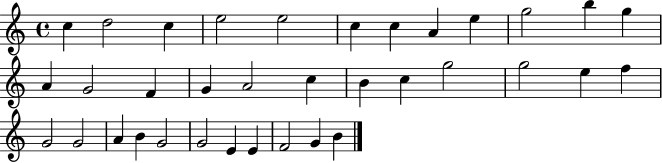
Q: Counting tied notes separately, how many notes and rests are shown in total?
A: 35